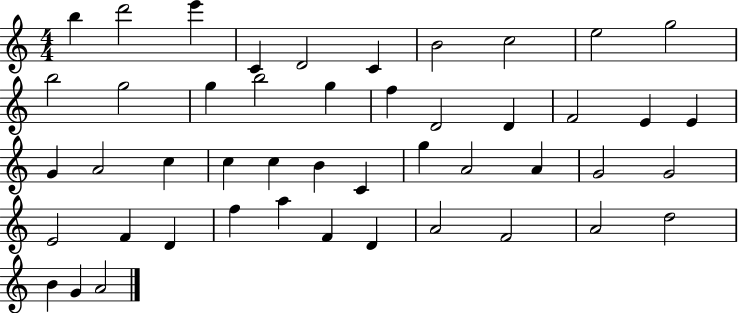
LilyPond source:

{
  \clef treble
  \numericTimeSignature
  \time 4/4
  \key c \major
  b''4 d'''2 e'''4 | c'4 d'2 c'4 | b'2 c''2 | e''2 g''2 | \break b''2 g''2 | g''4 b''2 g''4 | f''4 d'2 d'4 | f'2 e'4 e'4 | \break g'4 a'2 c''4 | c''4 c''4 b'4 c'4 | g''4 a'2 a'4 | g'2 g'2 | \break e'2 f'4 d'4 | f''4 a''4 f'4 d'4 | a'2 f'2 | a'2 d''2 | \break b'4 g'4 a'2 | \bar "|."
}